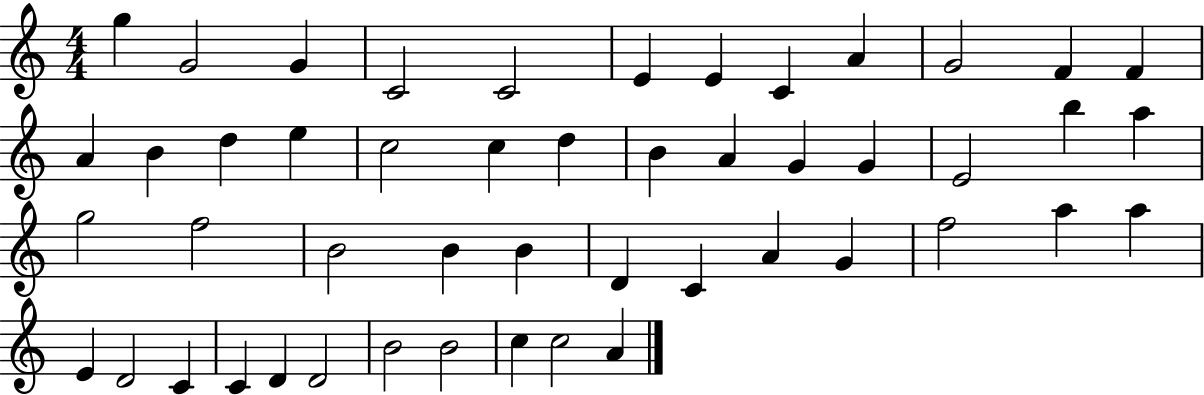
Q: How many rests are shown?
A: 0